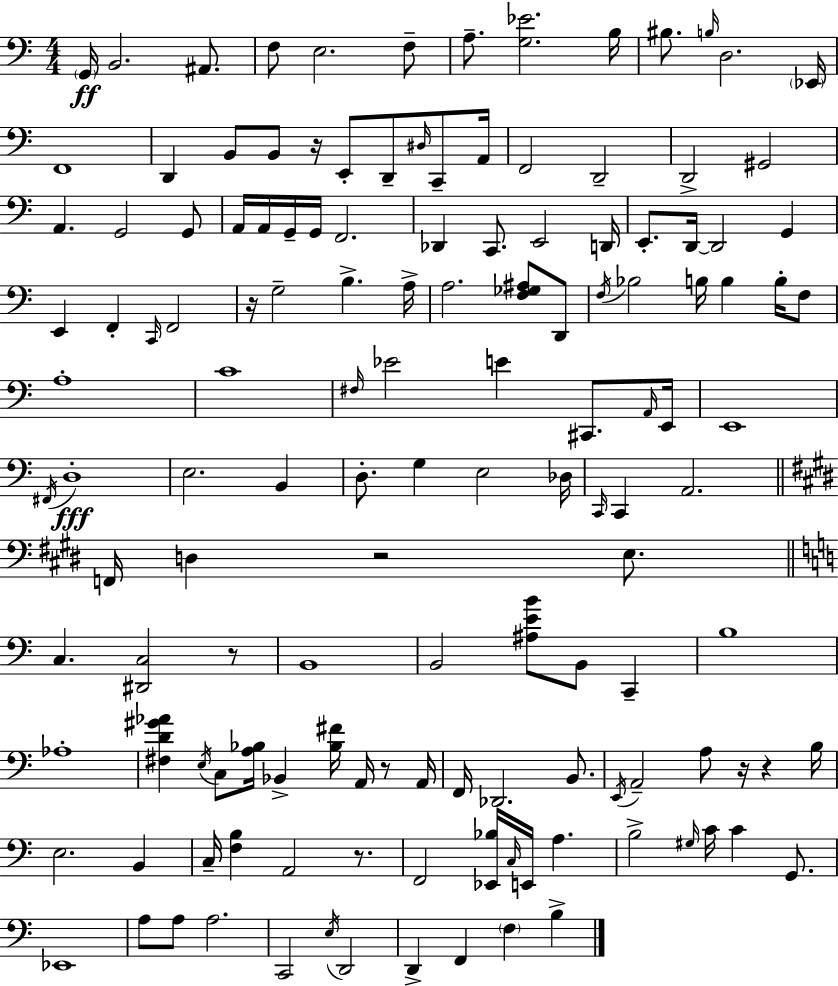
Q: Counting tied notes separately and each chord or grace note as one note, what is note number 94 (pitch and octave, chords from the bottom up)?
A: [A3,Bb3]